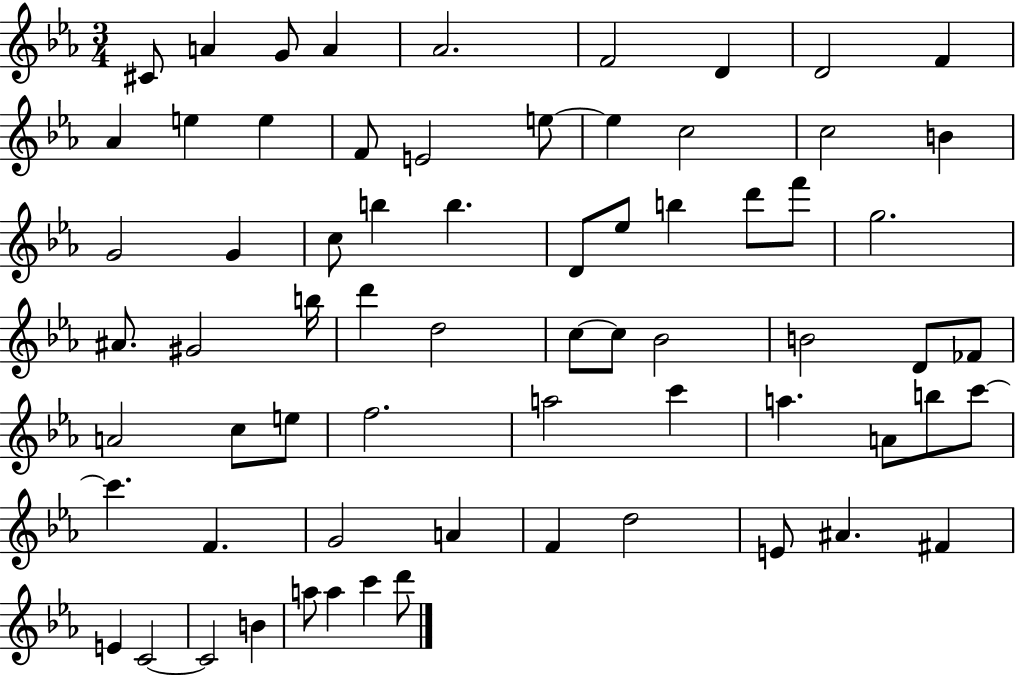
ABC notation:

X:1
T:
M:3/4
L:1/8
K:Eb
^C =A2 G =A2 | A6 | F4 D2 | D4 F2 |
A2 =e2 =e2 | F =E4 =e- | =e2 c4 | c4 =B2 |
G4 G2 | c =b2 =b3 | D e =b2 d' f' | g6 |
^A3/2 ^G4 =b/2 | d'2 d4 | c- c B4 | =B4 D _F |
=A4 c =e | f6 | =a4 c'2 | =a3 =A =b c'- |
c'3 F3 | G4 =A2 | F2 d4 | =E ^A3 ^F2 |
=E2 C4- | C4 =B2 | =a =a2 c'2 d' |]